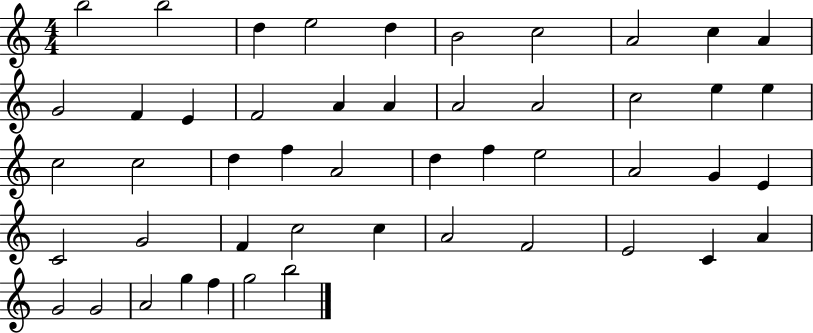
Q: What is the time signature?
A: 4/4